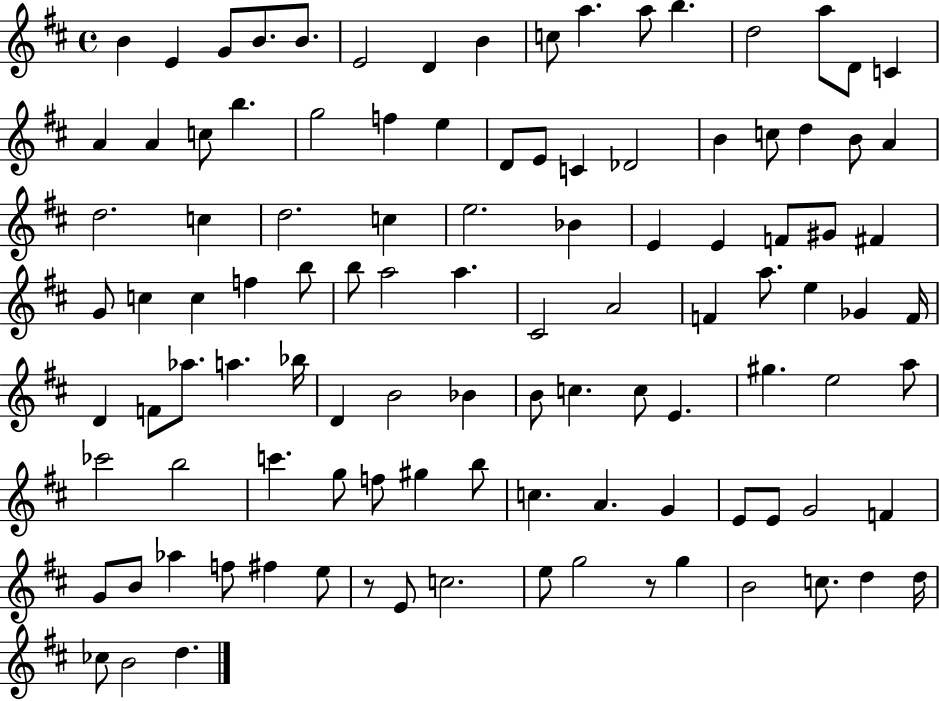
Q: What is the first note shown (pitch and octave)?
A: B4